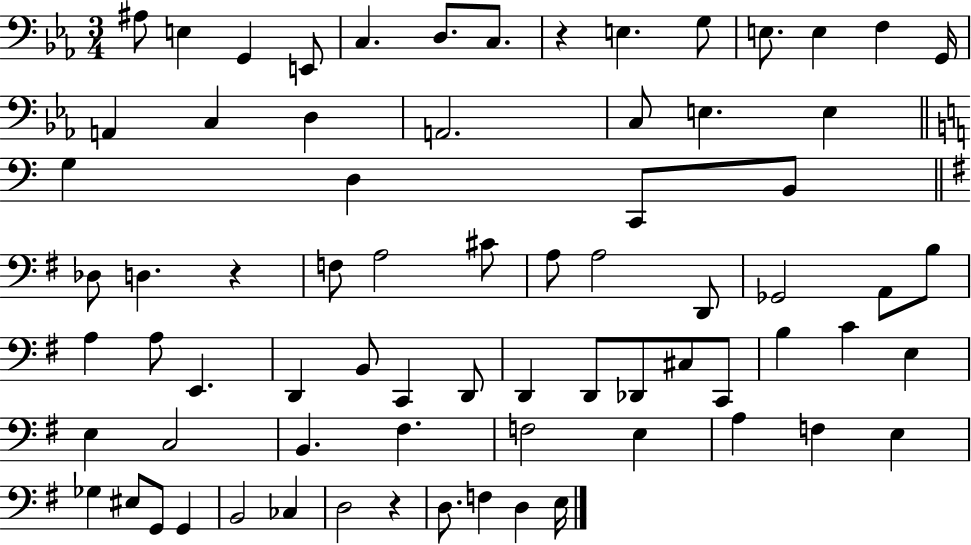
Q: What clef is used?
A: bass